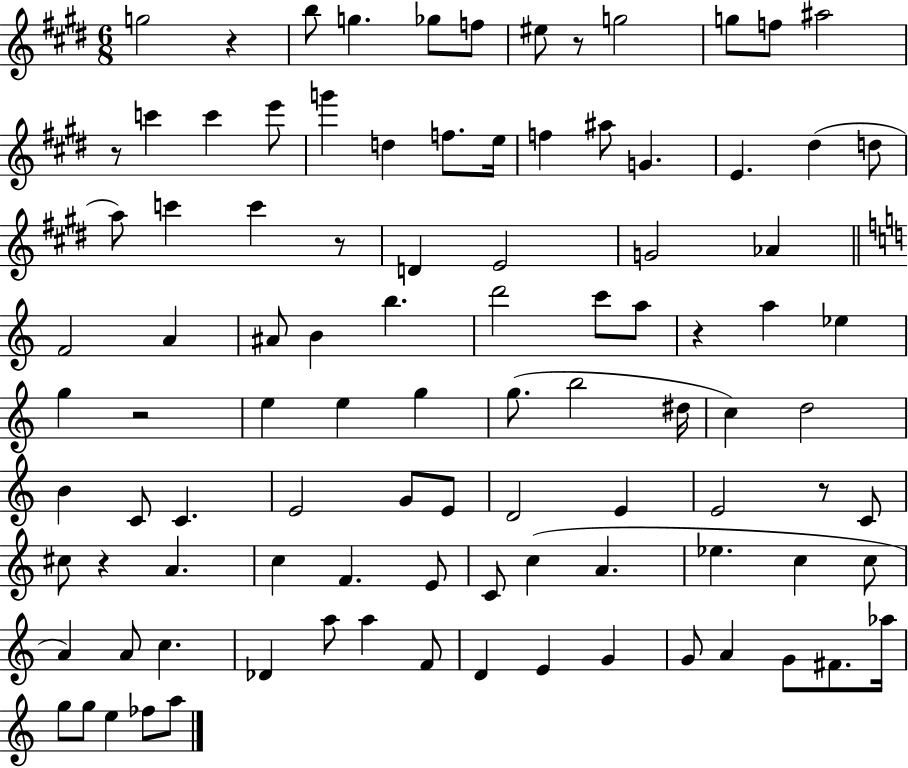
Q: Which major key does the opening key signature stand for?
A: E major